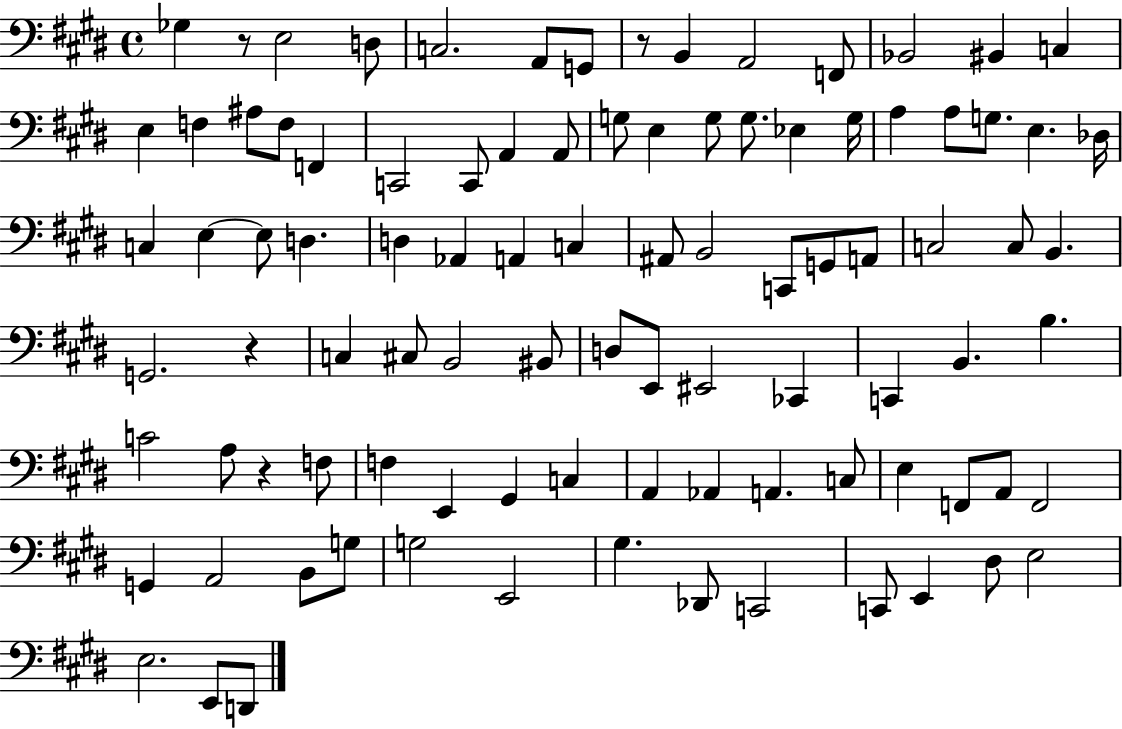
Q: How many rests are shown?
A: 4